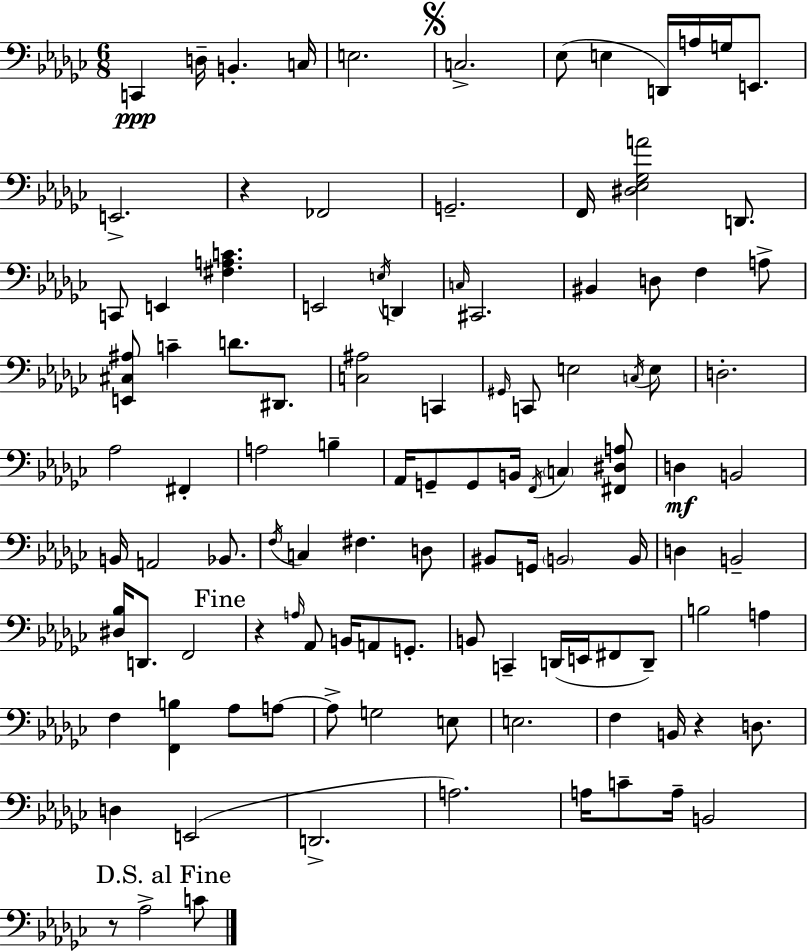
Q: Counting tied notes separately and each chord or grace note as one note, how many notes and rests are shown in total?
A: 109